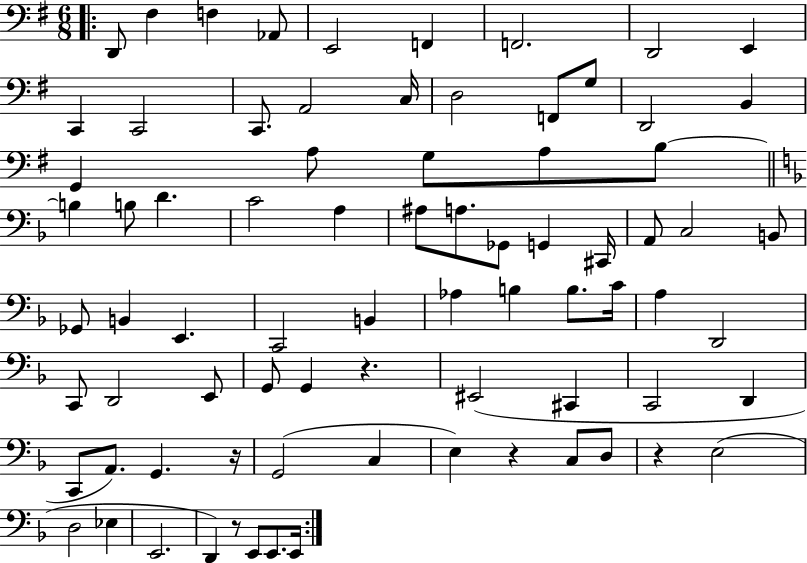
X:1
T:
M:6/8
L:1/8
K:G clef=bass
|: D,, F,2 =F,2 _A,, | E,,4 =F,,2 | =F,,6 | D,,4 E,,2 |
C,,2 C,,4 | C,,3/2 A,,4 C,/2 | D,4 =F,, G, | D,,4 B,,2 |
G,,2 A, G, A, B,- ||
K:F clef=bass
=B,2 =B, D3 | C4 A,2 | ^A, =A,3/2 _G,, =G,,2 ^C,,/2 | A,, C,4 =B,, |
_G,, =B,,2 E,,3 | C,,4 =B,,2 | _A,2 =B,2 =B,3/2 C/2 | A,2 D,,4 |
C,, D,,4 E,, | G,, G,,2 z3 | (^E,,4 ^C,,2 | C,,4 D,,2 |
C,, A,,3/2) G,,3 z/2 | (G,,4 C,2 | E,2) z2 C, D, | z2 (E,4 |
D,4 _E,2 | E,,6 | D,,2) z E,, E,,3/2 E,,/2 :|